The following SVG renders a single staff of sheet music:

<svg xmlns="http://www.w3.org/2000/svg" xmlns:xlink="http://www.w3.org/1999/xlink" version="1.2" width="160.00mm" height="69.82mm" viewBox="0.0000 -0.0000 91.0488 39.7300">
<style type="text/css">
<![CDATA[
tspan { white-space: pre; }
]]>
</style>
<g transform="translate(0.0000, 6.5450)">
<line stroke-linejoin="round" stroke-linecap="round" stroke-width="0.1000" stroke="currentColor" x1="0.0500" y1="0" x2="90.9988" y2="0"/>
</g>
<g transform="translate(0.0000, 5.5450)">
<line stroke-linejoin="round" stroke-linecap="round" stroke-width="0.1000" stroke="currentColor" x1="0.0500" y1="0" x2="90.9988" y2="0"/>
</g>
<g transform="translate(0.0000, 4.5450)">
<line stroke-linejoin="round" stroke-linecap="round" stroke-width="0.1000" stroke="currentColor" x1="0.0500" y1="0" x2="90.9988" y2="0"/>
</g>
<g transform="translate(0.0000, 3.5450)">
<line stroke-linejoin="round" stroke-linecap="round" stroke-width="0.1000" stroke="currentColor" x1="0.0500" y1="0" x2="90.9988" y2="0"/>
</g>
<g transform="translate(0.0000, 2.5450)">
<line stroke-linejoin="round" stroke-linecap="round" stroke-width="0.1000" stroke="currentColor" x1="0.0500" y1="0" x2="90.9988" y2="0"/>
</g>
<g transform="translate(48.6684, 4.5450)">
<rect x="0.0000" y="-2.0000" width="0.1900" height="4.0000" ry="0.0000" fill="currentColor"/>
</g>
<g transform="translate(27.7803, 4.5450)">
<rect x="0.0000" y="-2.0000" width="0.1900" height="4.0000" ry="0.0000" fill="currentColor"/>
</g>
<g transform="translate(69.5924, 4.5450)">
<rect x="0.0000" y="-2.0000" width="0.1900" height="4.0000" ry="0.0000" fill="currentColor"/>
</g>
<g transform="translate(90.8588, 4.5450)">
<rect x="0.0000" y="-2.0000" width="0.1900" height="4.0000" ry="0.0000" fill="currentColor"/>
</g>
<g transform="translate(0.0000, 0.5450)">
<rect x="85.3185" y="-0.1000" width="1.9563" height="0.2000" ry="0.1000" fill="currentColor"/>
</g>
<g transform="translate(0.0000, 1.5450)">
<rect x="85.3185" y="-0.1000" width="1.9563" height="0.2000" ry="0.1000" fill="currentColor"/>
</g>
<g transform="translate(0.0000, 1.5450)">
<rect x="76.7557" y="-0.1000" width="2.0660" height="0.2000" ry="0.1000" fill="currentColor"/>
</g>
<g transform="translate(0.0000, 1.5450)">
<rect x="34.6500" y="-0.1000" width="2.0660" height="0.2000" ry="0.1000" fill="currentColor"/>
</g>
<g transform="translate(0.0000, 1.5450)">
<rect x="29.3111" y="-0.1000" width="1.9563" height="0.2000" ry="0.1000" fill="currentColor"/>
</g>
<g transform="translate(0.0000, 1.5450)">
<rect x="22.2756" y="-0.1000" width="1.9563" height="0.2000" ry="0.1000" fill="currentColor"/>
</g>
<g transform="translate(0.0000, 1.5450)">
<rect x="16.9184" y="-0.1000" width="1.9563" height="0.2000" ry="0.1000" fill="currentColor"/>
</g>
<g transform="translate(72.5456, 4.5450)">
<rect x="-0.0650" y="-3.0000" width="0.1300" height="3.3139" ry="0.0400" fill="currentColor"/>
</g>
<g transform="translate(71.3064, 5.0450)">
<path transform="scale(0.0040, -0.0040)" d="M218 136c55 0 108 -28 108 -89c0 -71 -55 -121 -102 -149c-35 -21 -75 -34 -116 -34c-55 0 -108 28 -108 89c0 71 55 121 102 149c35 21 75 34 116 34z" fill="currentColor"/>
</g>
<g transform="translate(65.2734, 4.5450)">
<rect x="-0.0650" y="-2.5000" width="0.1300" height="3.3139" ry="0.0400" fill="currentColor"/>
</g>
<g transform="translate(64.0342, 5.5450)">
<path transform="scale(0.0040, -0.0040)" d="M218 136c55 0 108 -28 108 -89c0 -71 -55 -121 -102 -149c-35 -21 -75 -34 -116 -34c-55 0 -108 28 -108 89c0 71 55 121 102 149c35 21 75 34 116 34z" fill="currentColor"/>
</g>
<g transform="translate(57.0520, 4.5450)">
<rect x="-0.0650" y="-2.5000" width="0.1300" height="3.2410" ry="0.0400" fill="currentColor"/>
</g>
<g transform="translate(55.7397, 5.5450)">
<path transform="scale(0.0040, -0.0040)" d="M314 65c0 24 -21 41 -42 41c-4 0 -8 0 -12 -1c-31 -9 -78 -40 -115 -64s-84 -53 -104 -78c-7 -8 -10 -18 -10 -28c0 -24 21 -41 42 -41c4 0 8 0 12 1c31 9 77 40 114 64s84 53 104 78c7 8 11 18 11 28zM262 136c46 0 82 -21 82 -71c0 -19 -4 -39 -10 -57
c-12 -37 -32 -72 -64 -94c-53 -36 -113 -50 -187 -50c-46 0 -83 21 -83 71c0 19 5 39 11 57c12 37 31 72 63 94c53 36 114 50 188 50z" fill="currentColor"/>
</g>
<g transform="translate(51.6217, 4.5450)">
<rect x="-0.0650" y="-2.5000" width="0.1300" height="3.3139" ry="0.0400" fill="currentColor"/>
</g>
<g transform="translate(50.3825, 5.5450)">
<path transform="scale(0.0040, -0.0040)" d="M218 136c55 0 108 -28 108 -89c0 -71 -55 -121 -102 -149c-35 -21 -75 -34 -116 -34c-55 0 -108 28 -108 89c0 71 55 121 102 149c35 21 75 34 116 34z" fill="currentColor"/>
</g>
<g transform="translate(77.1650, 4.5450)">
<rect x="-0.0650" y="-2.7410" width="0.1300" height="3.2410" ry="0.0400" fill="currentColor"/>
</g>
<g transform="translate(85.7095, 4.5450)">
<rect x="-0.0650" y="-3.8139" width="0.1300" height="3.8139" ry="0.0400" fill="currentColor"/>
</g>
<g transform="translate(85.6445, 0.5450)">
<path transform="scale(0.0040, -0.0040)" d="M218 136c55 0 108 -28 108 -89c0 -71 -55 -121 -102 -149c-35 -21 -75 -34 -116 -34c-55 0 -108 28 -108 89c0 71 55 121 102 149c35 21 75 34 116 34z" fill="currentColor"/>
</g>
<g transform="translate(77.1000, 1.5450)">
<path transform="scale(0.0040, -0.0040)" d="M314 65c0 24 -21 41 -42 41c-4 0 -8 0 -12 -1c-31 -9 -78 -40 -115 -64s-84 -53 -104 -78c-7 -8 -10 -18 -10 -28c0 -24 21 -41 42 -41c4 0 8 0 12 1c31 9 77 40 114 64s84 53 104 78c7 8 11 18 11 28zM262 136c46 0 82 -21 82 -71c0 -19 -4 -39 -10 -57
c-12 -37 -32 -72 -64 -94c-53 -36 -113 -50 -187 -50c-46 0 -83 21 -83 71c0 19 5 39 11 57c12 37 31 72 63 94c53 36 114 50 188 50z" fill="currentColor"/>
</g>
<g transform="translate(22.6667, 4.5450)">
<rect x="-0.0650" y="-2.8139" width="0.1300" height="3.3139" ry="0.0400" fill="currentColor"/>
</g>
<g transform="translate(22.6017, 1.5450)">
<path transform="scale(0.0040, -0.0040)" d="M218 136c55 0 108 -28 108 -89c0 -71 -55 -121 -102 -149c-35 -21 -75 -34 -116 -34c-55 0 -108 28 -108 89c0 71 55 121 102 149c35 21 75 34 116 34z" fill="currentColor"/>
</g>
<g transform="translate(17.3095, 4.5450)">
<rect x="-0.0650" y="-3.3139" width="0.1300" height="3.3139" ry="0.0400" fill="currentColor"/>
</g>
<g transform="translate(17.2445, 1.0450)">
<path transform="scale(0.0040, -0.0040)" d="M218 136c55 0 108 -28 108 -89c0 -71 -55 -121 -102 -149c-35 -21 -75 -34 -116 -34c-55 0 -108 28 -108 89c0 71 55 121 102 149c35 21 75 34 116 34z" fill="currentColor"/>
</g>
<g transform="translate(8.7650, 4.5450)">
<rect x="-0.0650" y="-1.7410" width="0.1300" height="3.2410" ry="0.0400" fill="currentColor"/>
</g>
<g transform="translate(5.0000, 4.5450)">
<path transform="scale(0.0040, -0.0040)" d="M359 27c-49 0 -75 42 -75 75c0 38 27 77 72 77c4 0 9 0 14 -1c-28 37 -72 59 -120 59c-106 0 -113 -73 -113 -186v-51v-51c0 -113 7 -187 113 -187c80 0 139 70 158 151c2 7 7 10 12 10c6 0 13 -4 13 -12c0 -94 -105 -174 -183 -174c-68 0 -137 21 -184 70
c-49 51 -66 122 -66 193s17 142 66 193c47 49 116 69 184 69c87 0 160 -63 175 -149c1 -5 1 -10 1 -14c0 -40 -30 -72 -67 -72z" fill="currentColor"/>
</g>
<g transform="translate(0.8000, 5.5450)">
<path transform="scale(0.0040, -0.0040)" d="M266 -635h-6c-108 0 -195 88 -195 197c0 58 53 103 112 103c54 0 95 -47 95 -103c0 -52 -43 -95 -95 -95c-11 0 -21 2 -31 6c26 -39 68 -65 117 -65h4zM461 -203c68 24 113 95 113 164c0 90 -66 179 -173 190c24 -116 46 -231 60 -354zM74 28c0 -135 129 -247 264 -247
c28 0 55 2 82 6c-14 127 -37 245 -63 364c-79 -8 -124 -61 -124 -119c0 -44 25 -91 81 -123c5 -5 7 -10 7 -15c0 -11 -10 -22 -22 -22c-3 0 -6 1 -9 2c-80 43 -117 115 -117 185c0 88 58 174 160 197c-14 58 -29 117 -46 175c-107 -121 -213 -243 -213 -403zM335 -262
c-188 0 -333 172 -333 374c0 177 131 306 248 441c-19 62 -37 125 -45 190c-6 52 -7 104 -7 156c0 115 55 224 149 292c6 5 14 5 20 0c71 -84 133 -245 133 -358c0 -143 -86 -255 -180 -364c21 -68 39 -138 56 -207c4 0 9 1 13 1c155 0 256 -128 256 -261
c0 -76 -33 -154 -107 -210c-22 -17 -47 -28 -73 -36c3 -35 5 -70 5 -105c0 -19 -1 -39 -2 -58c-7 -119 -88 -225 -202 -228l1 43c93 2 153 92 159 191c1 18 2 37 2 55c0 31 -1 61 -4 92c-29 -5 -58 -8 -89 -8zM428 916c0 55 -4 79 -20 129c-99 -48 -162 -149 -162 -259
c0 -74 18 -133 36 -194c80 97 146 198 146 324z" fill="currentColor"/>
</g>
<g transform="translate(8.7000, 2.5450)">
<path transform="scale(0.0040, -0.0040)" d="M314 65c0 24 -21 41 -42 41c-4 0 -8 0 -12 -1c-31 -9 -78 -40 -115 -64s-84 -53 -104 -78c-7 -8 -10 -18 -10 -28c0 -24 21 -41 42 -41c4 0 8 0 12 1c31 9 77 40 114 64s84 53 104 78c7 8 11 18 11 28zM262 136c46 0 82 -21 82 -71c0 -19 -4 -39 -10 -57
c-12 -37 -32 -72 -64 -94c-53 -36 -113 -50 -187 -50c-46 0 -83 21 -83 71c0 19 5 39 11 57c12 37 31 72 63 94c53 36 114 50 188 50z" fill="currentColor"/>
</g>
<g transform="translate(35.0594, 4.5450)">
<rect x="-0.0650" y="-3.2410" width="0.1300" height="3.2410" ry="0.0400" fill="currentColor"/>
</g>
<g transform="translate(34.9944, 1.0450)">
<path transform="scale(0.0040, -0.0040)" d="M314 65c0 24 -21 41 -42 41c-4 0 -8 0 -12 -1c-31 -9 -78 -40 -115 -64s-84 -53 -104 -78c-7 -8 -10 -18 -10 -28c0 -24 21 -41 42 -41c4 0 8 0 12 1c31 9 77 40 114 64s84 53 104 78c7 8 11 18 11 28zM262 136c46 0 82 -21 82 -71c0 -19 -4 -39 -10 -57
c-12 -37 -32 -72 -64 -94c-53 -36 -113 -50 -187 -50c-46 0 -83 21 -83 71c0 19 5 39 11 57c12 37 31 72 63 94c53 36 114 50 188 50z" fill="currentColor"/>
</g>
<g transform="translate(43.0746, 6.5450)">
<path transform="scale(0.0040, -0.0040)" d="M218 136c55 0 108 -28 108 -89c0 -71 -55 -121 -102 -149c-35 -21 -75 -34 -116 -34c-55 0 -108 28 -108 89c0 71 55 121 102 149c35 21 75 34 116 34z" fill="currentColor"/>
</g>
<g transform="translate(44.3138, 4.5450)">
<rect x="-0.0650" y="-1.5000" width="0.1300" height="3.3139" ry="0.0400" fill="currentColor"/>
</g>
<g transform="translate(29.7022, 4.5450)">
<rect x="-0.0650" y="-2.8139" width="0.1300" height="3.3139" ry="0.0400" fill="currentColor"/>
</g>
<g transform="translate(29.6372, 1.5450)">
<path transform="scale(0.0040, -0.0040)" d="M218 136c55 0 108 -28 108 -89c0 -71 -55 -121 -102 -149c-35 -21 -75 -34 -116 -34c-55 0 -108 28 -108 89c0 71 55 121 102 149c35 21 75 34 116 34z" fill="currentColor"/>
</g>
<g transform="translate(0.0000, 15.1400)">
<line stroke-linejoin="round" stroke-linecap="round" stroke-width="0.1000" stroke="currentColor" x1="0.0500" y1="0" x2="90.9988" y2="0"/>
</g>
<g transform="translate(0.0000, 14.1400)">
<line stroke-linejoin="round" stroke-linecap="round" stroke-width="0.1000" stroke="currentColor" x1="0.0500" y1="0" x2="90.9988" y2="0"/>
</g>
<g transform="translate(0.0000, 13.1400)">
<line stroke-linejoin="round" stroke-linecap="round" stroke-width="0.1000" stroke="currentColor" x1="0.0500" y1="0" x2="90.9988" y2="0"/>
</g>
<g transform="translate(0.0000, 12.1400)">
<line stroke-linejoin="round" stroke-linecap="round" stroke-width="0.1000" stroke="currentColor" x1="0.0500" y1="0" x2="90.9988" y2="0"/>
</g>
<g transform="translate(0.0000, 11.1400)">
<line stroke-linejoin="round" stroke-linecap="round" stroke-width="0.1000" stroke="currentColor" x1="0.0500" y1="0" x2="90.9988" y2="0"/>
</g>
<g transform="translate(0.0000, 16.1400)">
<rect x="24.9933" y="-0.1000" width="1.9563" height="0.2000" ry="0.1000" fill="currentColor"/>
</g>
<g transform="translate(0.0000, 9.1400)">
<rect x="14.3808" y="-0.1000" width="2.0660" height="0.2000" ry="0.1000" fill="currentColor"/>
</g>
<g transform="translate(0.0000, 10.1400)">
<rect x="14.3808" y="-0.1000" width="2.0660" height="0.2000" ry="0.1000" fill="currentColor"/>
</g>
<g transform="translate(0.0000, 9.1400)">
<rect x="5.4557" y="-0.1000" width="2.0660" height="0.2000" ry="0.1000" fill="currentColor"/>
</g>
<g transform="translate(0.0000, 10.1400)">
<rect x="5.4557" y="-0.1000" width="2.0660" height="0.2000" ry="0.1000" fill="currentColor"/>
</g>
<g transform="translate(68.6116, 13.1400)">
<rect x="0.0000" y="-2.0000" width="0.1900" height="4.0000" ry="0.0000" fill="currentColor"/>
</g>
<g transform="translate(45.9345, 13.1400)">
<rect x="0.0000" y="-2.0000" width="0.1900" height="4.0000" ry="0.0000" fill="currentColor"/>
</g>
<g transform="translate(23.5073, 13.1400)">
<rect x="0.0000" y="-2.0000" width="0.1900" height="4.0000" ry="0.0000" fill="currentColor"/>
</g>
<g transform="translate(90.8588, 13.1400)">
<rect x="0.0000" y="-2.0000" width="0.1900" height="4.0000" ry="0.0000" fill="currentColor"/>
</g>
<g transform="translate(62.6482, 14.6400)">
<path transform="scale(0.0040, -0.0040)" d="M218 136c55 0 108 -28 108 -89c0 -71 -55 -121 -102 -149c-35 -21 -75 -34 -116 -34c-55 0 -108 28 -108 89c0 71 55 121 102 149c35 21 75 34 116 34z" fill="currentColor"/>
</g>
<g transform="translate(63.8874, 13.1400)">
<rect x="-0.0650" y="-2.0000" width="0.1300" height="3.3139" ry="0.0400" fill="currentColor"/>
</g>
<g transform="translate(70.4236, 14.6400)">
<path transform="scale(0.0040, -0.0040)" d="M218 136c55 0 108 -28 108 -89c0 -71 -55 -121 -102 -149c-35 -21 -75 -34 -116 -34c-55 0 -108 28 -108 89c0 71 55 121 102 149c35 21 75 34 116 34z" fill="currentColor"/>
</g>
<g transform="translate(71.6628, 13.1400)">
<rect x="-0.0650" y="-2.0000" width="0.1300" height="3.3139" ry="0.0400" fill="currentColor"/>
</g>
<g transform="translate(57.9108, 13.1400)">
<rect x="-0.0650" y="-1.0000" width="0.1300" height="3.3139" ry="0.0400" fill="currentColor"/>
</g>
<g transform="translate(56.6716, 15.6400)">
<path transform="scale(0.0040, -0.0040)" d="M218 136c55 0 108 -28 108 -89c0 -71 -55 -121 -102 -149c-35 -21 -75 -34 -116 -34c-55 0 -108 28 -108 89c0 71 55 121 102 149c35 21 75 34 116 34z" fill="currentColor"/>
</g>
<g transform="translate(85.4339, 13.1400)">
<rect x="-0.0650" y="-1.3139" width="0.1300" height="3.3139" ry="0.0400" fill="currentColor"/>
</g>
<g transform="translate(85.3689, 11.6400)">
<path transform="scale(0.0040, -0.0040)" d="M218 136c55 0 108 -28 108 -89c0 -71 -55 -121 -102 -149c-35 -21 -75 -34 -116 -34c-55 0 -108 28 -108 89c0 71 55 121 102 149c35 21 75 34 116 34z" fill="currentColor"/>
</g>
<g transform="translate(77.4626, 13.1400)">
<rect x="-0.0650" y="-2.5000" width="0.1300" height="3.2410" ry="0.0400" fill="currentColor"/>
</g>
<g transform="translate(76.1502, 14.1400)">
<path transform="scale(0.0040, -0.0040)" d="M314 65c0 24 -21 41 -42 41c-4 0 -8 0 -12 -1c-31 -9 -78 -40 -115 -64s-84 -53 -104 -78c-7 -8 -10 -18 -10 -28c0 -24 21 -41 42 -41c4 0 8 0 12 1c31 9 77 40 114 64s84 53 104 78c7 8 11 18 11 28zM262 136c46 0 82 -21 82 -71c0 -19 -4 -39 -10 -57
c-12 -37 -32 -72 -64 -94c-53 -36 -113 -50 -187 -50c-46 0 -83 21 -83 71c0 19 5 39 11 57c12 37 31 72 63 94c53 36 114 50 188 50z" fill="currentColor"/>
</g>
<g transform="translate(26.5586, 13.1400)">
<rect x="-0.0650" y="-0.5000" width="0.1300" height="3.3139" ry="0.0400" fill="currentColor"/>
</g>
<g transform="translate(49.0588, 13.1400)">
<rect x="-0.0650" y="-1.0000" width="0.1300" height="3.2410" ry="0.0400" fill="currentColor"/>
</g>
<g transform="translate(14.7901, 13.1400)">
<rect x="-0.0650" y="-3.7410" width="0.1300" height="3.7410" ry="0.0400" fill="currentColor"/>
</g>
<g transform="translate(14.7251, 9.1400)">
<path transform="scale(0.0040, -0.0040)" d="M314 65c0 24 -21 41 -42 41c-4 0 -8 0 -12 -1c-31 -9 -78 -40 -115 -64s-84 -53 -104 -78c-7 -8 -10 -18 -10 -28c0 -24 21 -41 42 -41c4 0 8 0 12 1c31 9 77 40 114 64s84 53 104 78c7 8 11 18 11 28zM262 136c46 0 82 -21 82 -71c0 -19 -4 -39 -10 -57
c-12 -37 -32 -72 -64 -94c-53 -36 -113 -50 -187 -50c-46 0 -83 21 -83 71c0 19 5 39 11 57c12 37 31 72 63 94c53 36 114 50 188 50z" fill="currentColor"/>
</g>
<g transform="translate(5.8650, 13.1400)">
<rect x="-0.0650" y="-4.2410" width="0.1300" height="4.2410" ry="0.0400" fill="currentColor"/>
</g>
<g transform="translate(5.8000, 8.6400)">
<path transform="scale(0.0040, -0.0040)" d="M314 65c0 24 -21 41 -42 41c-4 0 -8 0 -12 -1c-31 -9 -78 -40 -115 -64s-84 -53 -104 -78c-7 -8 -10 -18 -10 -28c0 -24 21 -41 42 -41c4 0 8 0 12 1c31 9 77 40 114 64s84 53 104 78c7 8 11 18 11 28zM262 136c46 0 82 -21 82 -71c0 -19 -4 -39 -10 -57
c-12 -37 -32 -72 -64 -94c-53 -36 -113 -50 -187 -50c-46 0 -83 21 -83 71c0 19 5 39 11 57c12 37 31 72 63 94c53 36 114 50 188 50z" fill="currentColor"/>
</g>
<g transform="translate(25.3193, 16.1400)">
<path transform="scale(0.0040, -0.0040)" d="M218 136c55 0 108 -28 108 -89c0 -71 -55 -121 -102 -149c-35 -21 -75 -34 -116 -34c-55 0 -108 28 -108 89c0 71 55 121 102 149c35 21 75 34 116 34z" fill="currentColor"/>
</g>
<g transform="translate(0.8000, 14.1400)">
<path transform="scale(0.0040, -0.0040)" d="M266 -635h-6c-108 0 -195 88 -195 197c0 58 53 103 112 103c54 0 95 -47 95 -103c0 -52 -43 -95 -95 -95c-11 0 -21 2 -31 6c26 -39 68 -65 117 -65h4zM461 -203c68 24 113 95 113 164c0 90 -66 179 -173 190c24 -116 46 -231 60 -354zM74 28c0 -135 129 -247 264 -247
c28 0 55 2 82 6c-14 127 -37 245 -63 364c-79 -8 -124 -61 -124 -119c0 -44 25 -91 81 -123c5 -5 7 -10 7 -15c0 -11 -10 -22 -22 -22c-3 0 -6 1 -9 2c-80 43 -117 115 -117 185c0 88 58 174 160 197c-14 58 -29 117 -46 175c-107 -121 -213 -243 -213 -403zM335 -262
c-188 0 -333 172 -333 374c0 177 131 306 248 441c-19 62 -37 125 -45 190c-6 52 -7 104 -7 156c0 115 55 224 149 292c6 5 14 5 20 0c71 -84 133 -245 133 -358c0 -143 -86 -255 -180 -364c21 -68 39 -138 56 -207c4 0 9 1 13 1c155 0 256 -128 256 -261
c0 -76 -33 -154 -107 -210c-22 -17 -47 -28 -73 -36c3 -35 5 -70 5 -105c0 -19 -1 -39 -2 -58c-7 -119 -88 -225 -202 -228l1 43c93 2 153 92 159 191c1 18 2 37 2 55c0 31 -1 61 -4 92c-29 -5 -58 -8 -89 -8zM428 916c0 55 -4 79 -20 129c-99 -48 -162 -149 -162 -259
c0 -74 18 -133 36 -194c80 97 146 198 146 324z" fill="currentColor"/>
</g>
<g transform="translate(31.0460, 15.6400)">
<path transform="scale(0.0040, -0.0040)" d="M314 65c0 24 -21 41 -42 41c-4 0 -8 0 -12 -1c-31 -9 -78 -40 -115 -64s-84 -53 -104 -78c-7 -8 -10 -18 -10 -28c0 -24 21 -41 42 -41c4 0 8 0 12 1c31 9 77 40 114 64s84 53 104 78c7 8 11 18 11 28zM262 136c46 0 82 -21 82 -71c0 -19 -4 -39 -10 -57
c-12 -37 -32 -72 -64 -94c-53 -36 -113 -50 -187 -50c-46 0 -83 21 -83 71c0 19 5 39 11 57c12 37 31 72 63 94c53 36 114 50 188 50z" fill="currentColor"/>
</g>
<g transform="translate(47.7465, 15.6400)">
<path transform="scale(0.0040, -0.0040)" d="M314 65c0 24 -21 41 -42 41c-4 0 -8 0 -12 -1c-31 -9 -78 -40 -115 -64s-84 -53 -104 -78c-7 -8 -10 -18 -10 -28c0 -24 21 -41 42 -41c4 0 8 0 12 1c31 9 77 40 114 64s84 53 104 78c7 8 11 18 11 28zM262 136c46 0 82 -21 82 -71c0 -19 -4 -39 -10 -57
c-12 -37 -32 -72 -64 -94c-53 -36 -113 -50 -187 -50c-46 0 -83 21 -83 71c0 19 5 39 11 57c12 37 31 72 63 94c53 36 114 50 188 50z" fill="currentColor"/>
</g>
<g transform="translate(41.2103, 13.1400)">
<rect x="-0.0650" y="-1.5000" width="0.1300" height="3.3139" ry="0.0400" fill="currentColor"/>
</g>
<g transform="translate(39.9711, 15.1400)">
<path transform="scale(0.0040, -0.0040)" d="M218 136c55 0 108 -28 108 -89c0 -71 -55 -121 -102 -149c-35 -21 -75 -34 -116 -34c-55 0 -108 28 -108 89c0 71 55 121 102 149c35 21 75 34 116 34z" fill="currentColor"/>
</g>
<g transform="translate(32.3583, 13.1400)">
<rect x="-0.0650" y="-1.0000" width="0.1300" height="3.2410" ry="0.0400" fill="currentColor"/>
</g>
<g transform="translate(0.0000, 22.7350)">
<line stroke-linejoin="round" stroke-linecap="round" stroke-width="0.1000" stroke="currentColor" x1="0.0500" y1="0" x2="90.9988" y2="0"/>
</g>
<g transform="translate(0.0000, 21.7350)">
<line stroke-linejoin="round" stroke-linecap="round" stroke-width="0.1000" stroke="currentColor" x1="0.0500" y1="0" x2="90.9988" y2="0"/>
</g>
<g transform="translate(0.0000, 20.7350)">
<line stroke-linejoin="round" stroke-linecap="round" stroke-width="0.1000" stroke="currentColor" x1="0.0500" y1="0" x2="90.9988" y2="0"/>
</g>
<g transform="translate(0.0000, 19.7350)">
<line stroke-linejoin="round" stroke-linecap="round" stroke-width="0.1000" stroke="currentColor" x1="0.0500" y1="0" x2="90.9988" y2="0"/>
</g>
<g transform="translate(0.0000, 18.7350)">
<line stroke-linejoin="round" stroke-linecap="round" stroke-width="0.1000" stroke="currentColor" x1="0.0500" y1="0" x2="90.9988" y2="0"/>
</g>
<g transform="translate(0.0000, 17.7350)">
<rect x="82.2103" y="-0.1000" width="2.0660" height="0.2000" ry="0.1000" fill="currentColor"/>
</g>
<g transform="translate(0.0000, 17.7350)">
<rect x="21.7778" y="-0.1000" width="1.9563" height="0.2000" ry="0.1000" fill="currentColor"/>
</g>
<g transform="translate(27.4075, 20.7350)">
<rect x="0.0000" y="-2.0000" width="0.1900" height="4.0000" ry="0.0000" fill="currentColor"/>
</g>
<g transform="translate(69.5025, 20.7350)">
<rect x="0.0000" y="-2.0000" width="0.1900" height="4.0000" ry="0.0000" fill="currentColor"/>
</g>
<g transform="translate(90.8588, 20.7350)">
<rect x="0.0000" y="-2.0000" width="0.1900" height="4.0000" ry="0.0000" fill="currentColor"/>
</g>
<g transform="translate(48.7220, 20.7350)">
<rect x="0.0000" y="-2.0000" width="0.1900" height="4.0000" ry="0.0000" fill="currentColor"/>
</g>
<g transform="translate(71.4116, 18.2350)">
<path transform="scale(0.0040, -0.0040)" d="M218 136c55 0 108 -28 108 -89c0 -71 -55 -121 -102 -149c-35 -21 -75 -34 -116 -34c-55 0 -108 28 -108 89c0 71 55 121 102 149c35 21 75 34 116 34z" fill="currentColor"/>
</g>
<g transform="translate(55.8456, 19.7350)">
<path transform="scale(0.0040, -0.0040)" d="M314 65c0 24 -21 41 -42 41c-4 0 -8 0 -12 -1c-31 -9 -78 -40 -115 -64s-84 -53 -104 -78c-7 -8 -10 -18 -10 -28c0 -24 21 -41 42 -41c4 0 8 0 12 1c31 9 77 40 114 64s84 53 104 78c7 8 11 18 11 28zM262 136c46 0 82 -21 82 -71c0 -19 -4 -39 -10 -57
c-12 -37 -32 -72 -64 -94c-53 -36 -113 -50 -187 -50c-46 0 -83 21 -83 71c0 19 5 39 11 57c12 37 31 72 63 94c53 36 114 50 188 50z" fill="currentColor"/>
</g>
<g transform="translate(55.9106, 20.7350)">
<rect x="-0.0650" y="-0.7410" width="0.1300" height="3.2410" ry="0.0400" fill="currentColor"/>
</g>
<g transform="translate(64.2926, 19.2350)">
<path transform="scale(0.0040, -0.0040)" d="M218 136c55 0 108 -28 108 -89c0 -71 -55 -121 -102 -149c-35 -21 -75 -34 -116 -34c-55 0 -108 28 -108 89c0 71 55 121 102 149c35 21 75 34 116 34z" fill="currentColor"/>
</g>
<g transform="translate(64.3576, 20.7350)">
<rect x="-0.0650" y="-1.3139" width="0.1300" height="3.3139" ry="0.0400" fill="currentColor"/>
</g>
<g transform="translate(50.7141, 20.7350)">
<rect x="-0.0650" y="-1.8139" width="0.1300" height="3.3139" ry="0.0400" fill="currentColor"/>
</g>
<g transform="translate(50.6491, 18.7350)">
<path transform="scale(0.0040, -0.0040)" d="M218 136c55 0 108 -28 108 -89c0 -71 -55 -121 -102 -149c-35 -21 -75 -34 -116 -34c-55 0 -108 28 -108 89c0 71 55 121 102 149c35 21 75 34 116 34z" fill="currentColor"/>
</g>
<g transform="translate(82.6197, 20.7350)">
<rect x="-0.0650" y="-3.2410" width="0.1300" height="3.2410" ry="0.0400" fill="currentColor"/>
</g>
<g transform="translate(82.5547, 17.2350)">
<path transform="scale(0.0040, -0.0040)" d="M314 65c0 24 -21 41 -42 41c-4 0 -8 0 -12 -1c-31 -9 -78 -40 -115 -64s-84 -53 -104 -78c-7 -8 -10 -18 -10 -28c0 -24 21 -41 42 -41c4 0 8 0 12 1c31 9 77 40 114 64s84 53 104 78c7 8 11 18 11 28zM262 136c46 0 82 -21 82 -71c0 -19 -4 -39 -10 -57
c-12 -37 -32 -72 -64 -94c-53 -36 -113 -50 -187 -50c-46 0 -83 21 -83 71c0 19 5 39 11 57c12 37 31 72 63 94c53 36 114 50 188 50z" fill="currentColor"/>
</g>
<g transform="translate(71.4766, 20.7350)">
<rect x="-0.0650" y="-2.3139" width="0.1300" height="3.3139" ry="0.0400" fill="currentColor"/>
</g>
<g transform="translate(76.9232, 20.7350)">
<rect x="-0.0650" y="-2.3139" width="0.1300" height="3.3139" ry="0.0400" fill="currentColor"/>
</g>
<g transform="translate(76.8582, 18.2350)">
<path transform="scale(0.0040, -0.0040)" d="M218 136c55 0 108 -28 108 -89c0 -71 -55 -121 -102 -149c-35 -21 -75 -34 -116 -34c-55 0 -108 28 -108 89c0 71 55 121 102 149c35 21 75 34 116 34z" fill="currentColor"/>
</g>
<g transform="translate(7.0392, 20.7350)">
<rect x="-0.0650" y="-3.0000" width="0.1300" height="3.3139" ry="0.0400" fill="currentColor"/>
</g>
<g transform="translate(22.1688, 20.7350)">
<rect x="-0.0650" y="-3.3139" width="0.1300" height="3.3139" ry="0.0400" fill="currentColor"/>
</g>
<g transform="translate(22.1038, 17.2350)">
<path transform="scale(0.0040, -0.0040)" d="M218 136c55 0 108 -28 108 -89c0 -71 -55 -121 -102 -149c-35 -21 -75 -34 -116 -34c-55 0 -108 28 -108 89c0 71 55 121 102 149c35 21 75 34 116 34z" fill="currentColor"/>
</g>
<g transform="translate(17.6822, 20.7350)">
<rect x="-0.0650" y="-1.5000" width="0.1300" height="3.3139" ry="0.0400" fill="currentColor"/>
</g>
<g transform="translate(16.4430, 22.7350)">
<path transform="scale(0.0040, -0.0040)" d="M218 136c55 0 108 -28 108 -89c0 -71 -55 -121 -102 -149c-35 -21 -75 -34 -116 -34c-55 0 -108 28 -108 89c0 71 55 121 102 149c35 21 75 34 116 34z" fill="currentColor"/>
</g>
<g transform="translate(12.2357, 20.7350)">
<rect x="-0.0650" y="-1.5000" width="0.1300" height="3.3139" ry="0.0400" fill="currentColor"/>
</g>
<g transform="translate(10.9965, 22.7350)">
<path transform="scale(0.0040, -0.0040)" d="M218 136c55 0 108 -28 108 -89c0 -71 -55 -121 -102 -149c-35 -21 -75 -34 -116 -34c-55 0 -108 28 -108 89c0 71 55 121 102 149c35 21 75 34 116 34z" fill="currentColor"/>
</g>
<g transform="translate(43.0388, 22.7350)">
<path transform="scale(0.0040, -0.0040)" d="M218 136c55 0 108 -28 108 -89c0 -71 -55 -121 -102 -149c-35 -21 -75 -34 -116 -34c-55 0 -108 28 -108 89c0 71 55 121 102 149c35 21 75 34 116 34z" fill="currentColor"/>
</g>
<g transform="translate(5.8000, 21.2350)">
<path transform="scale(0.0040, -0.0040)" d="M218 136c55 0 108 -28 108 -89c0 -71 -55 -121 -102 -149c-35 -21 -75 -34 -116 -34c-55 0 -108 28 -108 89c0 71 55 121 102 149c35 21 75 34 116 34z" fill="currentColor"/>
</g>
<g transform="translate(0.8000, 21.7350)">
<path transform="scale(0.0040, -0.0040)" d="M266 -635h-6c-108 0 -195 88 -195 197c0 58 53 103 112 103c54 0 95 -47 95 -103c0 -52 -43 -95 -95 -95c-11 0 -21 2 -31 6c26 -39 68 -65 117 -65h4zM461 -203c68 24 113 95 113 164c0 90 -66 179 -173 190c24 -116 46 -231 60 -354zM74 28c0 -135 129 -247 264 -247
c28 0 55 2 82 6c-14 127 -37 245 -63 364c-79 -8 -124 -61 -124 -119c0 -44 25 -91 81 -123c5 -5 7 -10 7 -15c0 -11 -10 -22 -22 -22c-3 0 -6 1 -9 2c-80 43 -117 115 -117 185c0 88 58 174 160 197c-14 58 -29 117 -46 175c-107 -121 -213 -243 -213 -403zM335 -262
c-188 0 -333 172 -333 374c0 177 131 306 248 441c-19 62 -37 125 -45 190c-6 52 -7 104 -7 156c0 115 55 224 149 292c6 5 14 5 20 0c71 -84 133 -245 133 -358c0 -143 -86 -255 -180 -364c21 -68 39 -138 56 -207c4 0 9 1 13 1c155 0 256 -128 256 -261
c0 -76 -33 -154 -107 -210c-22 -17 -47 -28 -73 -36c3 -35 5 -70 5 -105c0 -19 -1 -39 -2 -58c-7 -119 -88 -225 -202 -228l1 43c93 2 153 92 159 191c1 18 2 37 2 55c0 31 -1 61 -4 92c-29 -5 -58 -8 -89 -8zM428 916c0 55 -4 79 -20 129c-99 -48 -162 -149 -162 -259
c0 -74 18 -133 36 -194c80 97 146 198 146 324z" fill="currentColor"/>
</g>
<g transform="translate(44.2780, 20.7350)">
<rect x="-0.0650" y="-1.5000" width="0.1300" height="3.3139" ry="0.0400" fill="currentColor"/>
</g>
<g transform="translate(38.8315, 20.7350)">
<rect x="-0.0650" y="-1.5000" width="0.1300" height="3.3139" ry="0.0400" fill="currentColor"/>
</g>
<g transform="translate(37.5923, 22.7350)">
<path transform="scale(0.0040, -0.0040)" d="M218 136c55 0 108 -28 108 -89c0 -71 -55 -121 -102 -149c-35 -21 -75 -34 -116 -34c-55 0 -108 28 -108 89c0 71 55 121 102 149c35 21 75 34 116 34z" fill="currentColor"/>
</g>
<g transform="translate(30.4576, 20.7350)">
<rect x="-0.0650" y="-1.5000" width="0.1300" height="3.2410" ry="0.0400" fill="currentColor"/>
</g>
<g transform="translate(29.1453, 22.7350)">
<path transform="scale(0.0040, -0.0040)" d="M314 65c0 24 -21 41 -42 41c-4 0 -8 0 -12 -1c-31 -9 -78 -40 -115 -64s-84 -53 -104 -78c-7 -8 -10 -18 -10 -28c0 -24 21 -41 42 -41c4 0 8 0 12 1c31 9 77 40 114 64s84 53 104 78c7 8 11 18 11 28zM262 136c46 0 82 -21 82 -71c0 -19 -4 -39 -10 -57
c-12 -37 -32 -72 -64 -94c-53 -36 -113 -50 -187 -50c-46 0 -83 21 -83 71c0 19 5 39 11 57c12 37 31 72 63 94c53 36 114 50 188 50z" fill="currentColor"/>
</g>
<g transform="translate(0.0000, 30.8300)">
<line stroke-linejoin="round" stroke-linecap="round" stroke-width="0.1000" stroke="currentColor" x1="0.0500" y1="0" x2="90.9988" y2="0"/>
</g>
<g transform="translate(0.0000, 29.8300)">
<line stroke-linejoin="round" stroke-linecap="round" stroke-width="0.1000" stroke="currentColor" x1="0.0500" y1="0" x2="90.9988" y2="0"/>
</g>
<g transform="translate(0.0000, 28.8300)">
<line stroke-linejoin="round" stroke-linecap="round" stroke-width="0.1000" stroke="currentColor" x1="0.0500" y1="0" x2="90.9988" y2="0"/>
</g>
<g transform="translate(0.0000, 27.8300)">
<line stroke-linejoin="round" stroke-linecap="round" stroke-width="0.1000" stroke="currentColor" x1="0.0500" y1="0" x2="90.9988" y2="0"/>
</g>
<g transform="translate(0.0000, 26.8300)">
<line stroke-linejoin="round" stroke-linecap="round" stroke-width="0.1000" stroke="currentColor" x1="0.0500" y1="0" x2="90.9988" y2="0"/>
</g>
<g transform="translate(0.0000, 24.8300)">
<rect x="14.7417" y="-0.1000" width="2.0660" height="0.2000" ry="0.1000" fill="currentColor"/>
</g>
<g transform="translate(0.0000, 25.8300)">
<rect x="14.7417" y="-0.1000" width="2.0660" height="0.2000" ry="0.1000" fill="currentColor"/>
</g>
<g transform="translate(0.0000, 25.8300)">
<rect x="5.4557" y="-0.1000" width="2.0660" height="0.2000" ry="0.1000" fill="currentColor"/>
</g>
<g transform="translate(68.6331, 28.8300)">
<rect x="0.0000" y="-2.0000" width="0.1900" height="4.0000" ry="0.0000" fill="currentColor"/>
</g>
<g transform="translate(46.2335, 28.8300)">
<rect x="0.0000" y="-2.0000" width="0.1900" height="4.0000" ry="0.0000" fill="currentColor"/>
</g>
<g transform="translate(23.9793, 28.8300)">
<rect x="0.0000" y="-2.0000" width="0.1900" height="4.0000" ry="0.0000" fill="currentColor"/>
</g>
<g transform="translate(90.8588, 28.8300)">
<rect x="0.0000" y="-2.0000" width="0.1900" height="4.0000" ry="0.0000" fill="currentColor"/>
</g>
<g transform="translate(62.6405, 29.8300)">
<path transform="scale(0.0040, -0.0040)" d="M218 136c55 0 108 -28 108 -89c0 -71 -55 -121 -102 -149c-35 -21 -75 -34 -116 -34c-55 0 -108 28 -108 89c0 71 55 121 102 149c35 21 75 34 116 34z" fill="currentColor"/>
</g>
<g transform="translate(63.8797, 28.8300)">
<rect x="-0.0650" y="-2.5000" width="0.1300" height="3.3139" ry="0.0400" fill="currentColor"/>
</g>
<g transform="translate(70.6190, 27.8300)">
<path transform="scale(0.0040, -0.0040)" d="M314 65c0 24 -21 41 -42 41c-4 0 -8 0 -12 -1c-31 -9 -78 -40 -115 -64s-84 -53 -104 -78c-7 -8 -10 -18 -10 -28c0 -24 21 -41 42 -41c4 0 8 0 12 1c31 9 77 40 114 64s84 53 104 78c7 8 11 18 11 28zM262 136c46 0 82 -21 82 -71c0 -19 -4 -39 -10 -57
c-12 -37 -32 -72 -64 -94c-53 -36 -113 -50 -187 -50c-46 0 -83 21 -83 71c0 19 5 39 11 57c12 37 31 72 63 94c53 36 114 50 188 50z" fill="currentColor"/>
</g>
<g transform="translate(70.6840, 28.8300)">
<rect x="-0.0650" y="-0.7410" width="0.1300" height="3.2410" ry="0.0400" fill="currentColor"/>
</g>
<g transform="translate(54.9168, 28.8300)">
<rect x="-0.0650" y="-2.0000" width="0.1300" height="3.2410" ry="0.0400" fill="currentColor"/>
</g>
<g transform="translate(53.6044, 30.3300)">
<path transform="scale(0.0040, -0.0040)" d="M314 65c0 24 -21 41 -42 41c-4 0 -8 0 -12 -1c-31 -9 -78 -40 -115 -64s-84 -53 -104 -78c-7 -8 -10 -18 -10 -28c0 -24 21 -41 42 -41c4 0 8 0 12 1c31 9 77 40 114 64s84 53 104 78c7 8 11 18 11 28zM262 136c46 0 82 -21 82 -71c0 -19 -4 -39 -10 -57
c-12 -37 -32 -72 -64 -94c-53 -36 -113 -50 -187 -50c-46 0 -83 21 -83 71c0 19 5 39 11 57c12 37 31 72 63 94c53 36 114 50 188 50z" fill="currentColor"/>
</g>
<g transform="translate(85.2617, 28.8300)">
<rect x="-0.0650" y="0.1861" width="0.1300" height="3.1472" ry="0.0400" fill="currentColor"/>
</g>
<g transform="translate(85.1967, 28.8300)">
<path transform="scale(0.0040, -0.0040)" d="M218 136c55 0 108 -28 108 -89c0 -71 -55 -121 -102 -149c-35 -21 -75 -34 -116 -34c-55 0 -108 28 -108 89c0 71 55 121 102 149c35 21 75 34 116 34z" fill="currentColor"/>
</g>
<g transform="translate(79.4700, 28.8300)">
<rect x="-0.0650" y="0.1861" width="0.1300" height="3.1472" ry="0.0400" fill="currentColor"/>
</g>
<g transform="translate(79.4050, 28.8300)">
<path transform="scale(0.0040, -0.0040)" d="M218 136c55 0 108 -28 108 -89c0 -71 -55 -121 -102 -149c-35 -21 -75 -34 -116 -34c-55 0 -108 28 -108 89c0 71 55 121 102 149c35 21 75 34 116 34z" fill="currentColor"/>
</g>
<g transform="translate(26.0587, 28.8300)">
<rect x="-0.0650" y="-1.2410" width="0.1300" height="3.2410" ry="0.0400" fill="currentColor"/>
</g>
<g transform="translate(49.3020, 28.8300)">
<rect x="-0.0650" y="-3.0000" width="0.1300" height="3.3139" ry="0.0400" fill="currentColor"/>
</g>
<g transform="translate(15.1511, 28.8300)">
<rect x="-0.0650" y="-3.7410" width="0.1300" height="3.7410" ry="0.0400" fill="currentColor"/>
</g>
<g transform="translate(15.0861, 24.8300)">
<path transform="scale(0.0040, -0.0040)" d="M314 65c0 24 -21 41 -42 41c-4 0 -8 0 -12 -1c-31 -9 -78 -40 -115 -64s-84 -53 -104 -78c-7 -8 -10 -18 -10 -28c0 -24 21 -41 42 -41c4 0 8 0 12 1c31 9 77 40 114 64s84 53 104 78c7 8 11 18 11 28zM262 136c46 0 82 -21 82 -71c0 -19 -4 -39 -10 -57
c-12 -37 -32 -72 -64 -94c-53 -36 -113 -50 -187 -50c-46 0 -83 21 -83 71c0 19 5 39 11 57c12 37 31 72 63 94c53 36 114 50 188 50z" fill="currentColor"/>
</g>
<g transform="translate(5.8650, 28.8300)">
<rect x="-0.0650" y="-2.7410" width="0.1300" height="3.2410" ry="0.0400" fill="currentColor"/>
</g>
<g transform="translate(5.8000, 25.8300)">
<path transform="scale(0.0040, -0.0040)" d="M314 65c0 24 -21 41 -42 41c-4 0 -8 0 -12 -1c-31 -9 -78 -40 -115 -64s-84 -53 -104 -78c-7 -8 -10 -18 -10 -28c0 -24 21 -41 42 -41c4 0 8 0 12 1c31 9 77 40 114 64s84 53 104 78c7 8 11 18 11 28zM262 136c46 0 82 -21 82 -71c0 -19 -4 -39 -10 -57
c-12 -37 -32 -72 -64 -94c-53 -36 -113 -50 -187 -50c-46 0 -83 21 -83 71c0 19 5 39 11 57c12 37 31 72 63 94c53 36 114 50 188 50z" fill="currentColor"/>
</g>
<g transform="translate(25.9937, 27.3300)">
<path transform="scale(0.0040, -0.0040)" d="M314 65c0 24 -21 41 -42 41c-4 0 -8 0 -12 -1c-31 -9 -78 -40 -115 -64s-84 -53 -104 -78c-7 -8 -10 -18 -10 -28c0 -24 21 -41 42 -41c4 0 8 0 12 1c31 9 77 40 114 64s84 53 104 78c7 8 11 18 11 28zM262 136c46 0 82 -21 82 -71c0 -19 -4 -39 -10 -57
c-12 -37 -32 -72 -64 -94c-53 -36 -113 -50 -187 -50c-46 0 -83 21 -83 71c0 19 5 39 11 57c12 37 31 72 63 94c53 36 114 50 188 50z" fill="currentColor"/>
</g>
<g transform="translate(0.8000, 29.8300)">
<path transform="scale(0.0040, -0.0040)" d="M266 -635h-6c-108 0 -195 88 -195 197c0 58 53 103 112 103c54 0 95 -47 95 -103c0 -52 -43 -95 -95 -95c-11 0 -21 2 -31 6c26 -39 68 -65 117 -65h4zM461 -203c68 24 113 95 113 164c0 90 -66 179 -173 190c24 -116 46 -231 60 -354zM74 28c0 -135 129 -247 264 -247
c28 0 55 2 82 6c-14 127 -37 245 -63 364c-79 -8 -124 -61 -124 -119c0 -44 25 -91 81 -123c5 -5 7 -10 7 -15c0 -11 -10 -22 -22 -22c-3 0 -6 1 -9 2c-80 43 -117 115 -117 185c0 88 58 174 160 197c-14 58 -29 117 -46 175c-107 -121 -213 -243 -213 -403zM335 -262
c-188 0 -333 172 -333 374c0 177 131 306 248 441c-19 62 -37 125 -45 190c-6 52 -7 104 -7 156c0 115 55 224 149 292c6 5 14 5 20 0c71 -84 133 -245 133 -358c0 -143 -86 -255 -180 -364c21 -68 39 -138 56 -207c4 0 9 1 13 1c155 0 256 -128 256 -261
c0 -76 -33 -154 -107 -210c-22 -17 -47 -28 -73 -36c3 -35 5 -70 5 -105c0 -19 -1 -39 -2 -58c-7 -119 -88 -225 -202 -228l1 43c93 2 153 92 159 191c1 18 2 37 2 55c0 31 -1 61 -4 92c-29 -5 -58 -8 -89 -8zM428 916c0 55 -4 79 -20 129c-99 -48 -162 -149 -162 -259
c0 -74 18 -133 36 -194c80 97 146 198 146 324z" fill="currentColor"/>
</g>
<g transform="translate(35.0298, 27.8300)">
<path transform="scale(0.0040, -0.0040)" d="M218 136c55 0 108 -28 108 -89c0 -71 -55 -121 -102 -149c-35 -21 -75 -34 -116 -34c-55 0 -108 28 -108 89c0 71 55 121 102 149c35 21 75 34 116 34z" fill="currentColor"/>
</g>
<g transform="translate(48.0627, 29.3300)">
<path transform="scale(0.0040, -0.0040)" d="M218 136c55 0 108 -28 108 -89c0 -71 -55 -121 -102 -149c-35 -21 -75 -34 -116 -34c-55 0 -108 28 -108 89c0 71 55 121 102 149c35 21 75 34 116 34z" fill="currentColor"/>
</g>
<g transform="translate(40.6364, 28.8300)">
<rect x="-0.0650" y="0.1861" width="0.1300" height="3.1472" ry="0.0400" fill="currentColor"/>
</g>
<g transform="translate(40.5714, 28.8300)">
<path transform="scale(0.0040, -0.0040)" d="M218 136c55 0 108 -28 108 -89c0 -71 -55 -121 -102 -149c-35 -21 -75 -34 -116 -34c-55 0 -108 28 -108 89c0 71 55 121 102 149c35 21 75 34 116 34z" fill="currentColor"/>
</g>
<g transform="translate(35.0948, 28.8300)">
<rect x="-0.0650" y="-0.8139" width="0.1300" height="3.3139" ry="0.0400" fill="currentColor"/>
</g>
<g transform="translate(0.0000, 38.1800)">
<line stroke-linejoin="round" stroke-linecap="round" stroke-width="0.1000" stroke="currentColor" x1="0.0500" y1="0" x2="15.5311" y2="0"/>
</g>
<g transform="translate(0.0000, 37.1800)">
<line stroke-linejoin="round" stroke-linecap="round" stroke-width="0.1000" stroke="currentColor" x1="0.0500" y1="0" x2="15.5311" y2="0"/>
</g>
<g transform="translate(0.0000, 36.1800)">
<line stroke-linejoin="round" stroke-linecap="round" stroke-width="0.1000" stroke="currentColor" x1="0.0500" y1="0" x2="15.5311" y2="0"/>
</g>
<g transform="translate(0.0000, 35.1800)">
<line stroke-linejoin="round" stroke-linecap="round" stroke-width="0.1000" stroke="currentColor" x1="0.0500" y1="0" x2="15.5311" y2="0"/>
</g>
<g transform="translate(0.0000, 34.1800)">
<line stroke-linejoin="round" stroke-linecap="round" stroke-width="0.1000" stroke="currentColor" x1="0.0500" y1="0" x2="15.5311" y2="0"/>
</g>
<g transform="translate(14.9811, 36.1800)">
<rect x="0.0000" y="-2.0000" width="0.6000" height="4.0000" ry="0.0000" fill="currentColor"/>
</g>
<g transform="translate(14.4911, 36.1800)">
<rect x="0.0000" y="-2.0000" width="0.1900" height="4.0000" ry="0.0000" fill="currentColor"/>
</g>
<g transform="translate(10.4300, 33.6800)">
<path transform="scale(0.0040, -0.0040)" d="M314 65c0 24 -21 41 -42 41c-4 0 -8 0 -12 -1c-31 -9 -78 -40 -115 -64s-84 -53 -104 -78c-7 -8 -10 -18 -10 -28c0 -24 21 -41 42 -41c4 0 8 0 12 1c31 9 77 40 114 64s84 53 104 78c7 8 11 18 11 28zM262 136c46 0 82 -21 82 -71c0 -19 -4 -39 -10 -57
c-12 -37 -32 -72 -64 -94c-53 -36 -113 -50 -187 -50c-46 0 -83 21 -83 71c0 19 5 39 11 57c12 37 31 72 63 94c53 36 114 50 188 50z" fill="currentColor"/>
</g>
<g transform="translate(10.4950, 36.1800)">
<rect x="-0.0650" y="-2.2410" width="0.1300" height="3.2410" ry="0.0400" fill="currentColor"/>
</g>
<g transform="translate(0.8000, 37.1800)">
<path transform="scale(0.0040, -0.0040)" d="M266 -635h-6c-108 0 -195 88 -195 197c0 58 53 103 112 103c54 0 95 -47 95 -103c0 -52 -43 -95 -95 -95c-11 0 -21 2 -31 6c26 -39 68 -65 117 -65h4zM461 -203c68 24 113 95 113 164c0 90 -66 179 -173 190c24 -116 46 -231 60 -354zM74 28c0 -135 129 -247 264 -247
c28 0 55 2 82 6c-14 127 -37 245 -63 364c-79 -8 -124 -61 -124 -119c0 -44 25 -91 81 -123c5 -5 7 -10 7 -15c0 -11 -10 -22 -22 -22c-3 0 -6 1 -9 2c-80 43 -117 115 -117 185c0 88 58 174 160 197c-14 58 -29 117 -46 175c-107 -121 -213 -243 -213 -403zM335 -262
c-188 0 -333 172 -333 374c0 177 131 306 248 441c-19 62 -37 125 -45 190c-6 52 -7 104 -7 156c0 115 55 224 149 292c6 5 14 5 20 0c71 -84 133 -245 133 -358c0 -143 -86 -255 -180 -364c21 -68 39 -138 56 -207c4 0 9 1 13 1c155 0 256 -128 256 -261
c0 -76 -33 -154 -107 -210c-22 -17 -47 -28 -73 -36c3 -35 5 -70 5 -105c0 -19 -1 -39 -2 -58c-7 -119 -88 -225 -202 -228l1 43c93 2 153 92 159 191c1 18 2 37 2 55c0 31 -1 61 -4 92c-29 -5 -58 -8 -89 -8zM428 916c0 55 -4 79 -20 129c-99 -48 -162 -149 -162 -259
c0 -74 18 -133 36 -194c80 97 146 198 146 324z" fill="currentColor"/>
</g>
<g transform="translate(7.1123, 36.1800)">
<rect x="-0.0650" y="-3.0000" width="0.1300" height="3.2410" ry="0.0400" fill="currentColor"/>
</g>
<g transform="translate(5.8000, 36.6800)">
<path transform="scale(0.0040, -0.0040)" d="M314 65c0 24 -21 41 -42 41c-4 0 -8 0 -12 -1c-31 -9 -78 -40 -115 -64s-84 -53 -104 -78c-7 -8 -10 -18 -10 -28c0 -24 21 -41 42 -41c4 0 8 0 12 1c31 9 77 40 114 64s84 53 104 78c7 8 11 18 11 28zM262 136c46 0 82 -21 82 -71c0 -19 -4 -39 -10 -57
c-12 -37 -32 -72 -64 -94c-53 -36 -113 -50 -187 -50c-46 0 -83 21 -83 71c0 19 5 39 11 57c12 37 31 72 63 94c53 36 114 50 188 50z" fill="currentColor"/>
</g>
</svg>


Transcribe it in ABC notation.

X:1
T:
M:C
L:1/8
K:C
f4 b2 a2 | a2 b4 E2 | G2 G4 G2 | A2 a4 c'2 |
d'4 c'4 | C2 D4 E2 | D4 D2 F2 | F2 G4 e2 |
A2 E2 E2 b2 | E4 E2 E2 | f2 d4 e2 | g2 g2 b4 |
a4 c'4 | e4 d2 B2 | A2 F4 G2 | d4 B2 B2 |
A4 g4 |]